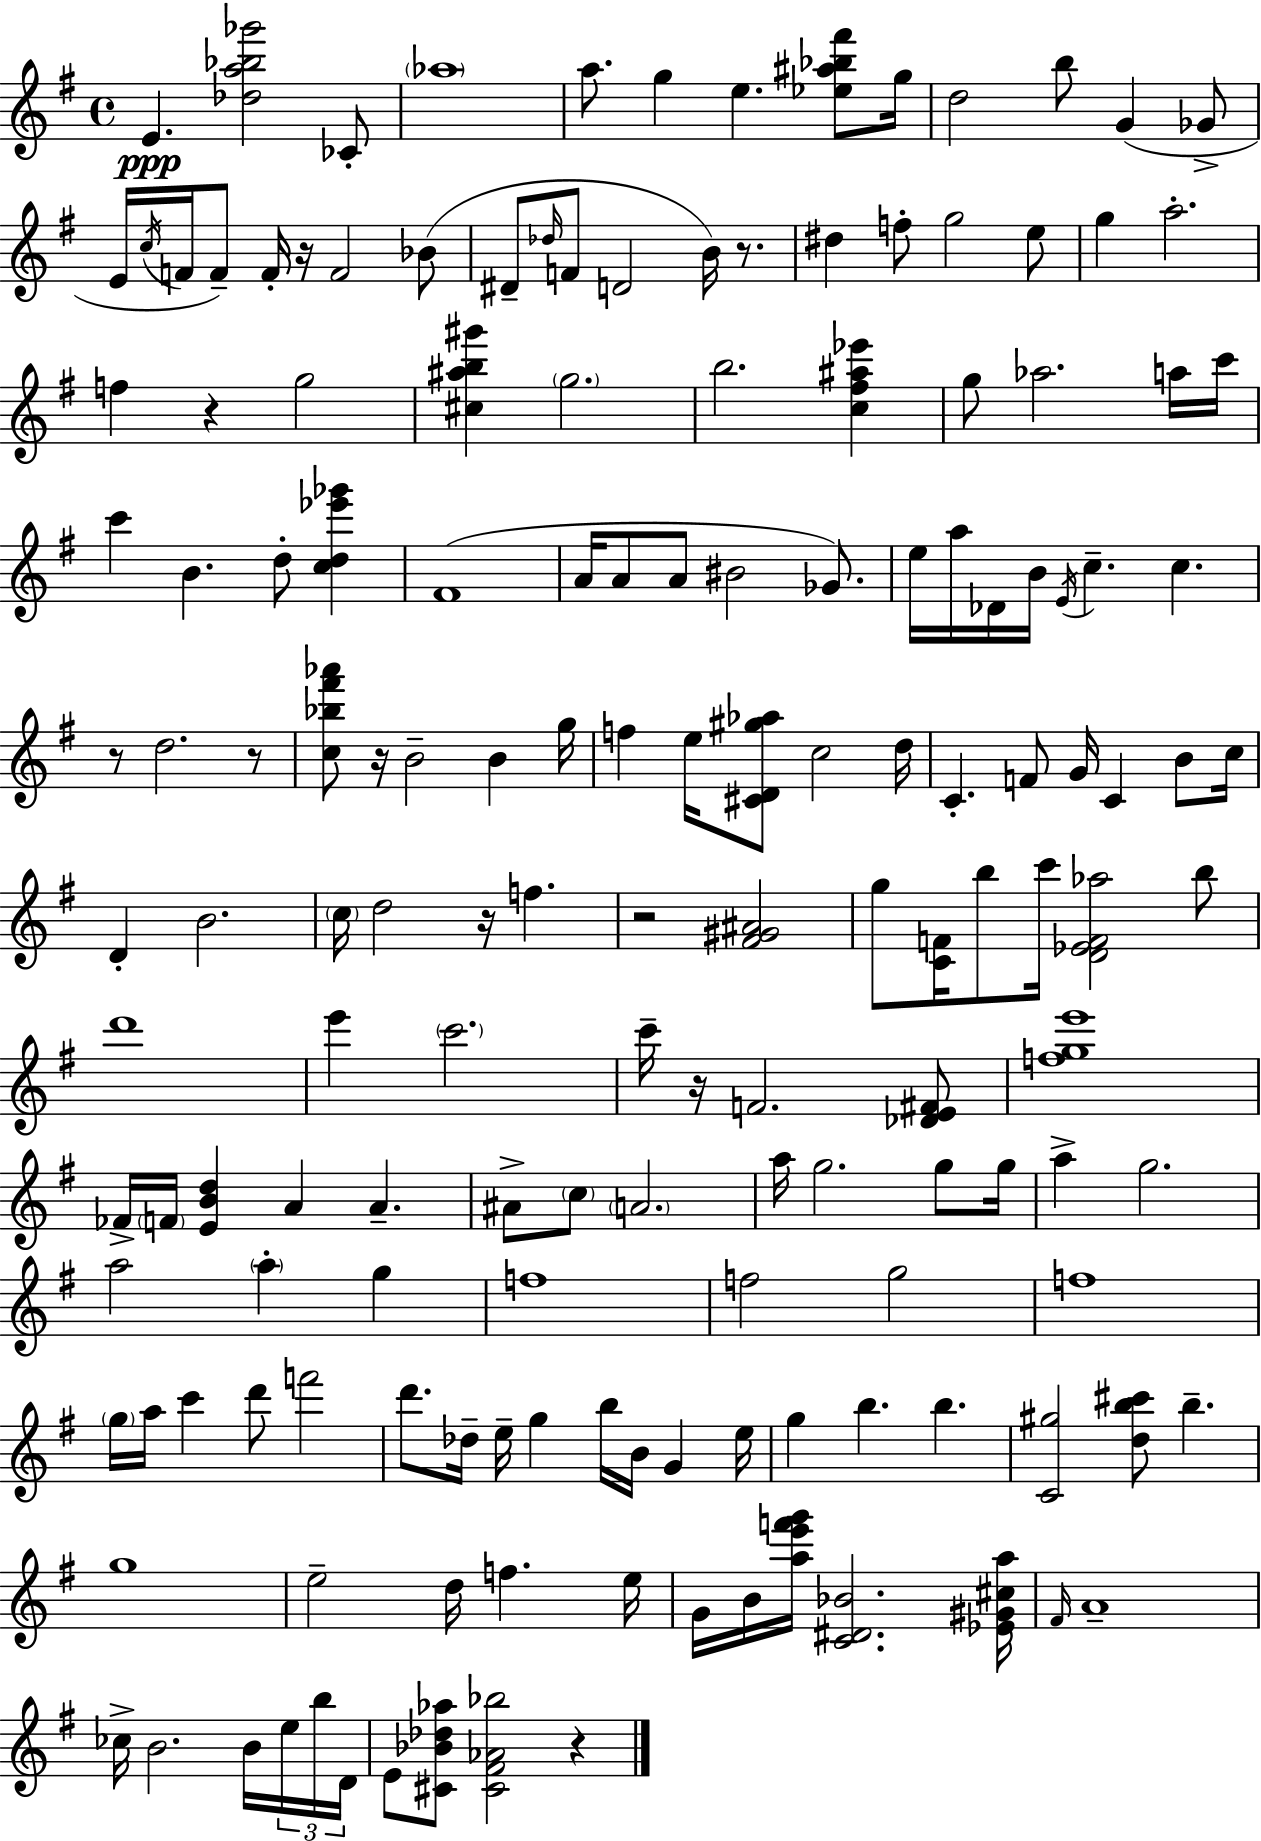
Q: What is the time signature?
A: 4/4